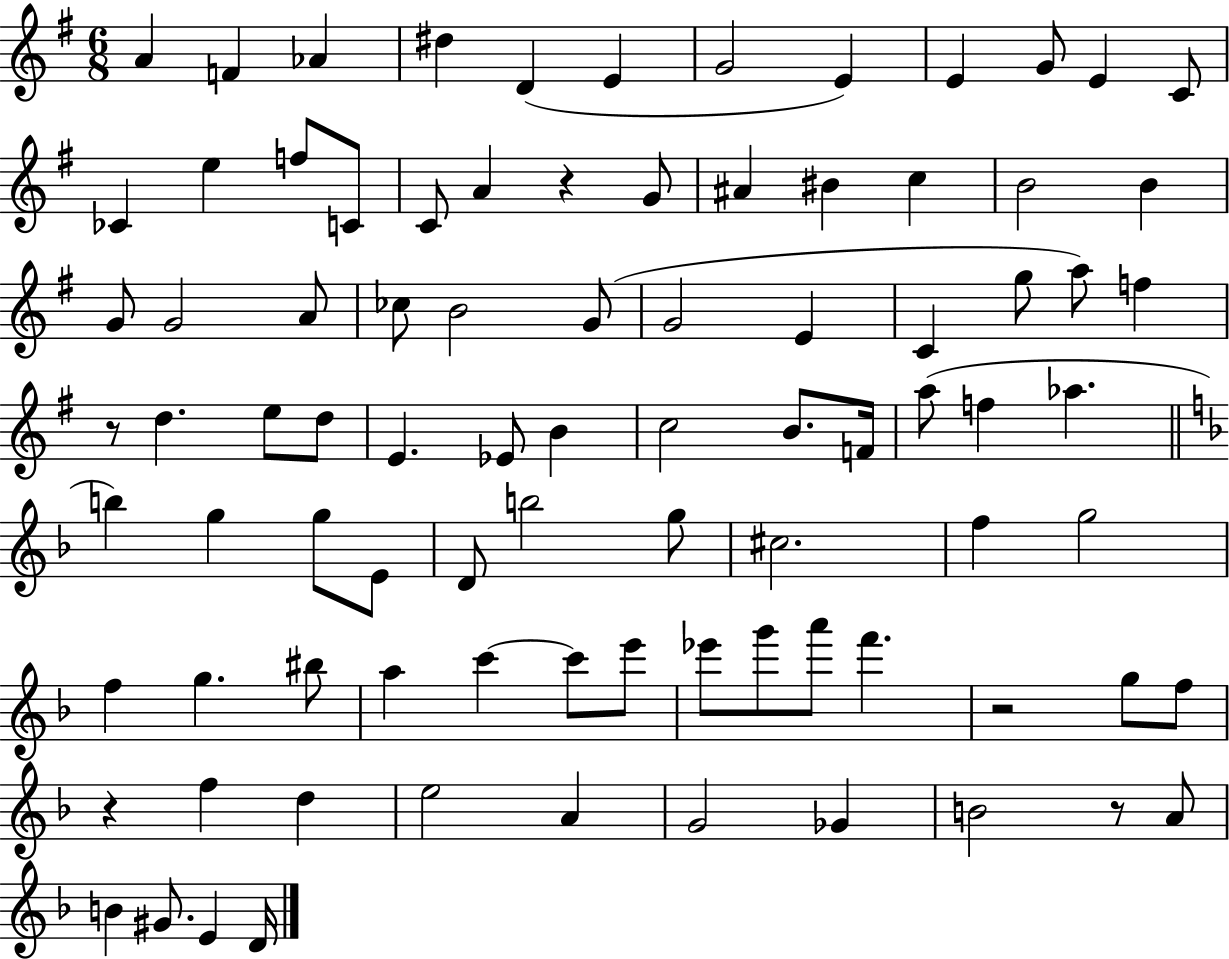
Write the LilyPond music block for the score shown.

{
  \clef treble
  \numericTimeSignature
  \time 6/8
  \key g \major
  a'4 f'4 aes'4 | dis''4 d'4( e'4 | g'2 e'4) | e'4 g'8 e'4 c'8 | \break ces'4 e''4 f''8 c'8 | c'8 a'4 r4 g'8 | ais'4 bis'4 c''4 | b'2 b'4 | \break g'8 g'2 a'8 | ces''8 b'2 g'8( | g'2 e'4 | c'4 g''8 a''8) f''4 | \break r8 d''4. e''8 d''8 | e'4. ees'8 b'4 | c''2 b'8. f'16 | a''8( f''4 aes''4. | \break \bar "||" \break \key f \major b''4) g''4 g''8 e'8 | d'8 b''2 g''8 | cis''2. | f''4 g''2 | \break f''4 g''4. bis''8 | a''4 c'''4~ c'''8 e'''8 | ees'''8 g'''8 a'''8 f'''4. | r2 g''8 f''8 | \break r4 f''4 d''4 | e''2 a'4 | g'2 ges'4 | b'2 r8 a'8 | \break b'4 gis'8. e'4 d'16 | \bar "|."
}